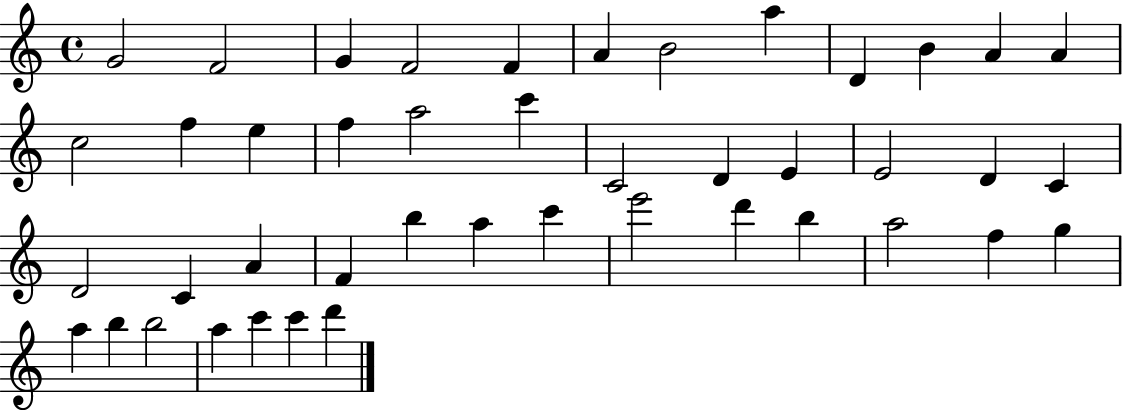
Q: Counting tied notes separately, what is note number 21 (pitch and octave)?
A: E4